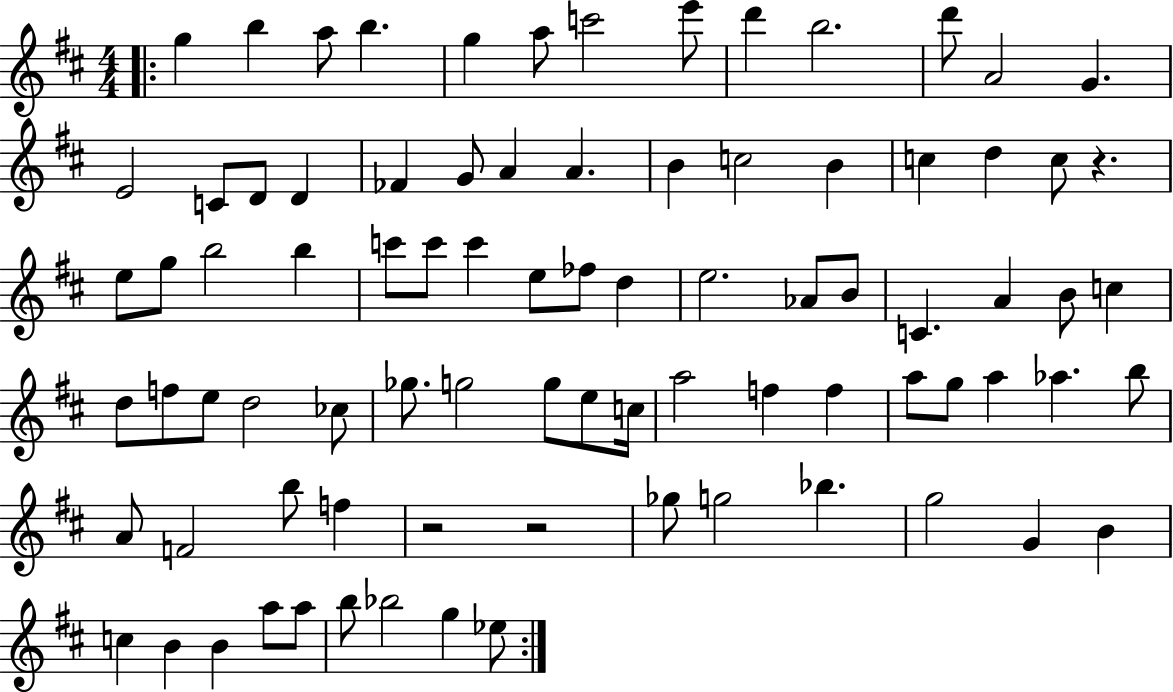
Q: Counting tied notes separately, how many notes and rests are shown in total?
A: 84